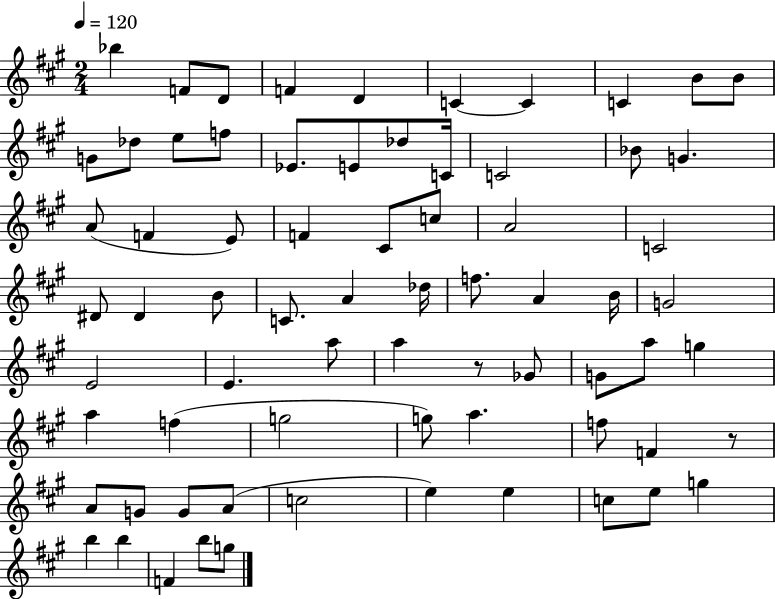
{
  \clef treble
  \numericTimeSignature
  \time 2/4
  \key a \major
  \tempo 4 = 120
  bes''4 f'8 d'8 | f'4 d'4 | c'4~ c'4 | c'4 b'8 b'8 | \break g'8 des''8 e''8 f''8 | ees'8. e'8 des''8 c'16 | c'2 | bes'8 g'4. | \break a'8( f'4 e'8) | f'4 cis'8 c''8 | a'2 | c'2 | \break dis'8 dis'4 b'8 | c'8. a'4 des''16 | f''8. a'4 b'16 | g'2 | \break e'2 | e'4. a''8 | a''4 r8 ges'8 | g'8 a''8 g''4 | \break a''4 f''4( | g''2 | g''8) a''4. | f''8 f'4 r8 | \break a'8 g'8 g'8 a'8( | c''2 | e''4) e''4 | c''8 e''8 g''4 | \break b''4 b''4 | f'4 b''8 g''8 | \bar "|."
}